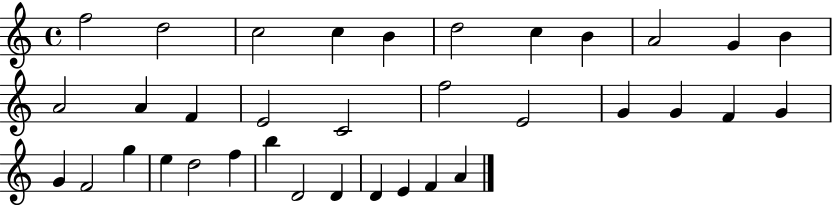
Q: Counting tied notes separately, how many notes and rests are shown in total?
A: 35